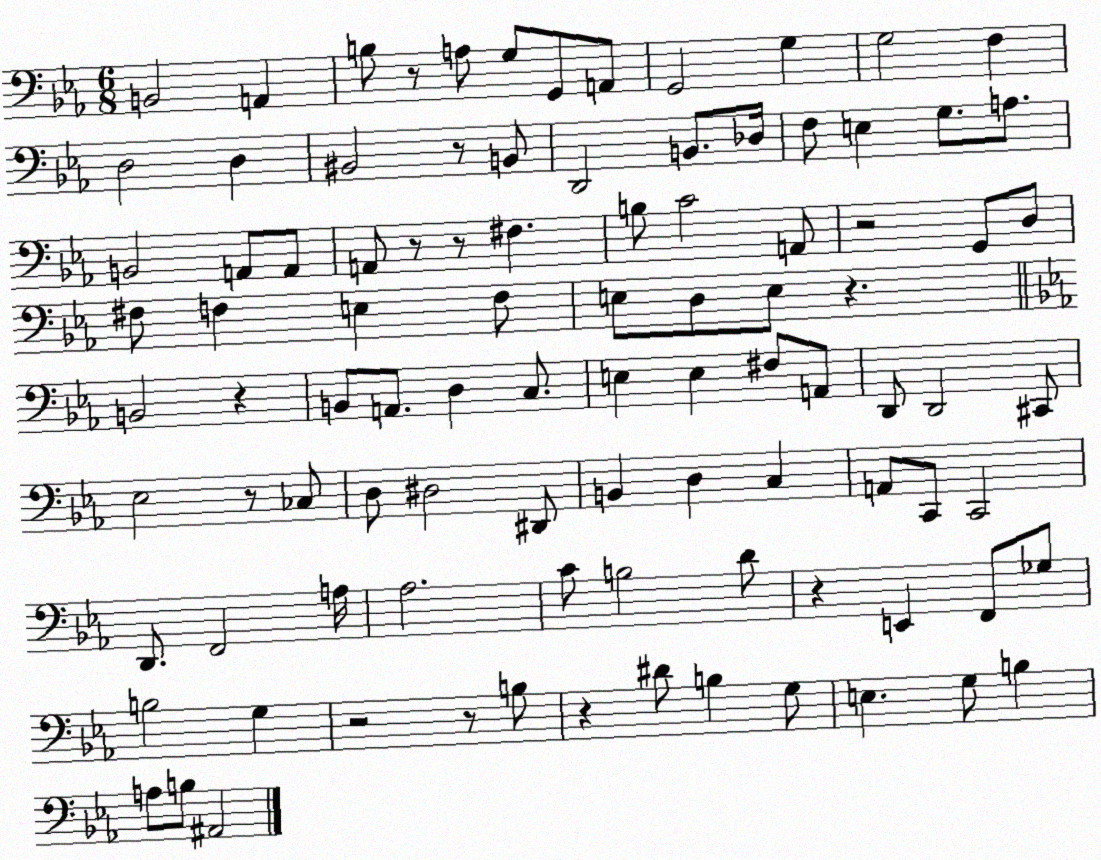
X:1
T:
M:6/8
L:1/8
K:Eb clef=bass
=B,,4 =A,,2 | =B, z =A, G, G,, =A,, | G,,4 G,2 | G,4 F,2 |
D,4 D,2 | ^B,,4 z =B,, | D,,4 =B,,3/2 _D,/2 | F, =E,2 G,3/2 =A,3/2 |
=B,,4 =A,, =A,, | =A,, z z ^F,3 | =B, C4 =A,, | z4 G,, D, |
^F, =F,2 =E,2 =F, | =E, D, =E, z3 ||
K:Eb clef=bass
=B,,4 z2 | =B,, =A,,3/2 D,2 C,3/2 | =E,2 =E,2 ^F, =A,, | D,, D,,4 ^C,, |
E,4 z _C, | D, ^D,4 ^D,, | =B,,2 D,2 C,2 | =A,, C,, C,,4 |
D,,3/2 F,,4 =A,/2 | A,6 | C =B,4 D | z2 =E,,2 F,, _G, |
=B,4 G,2 | z4 z =B, | z2 ^D =B,2 G, | =E,3 G, =B,2 |
=A, =B, ^A,,4 |]